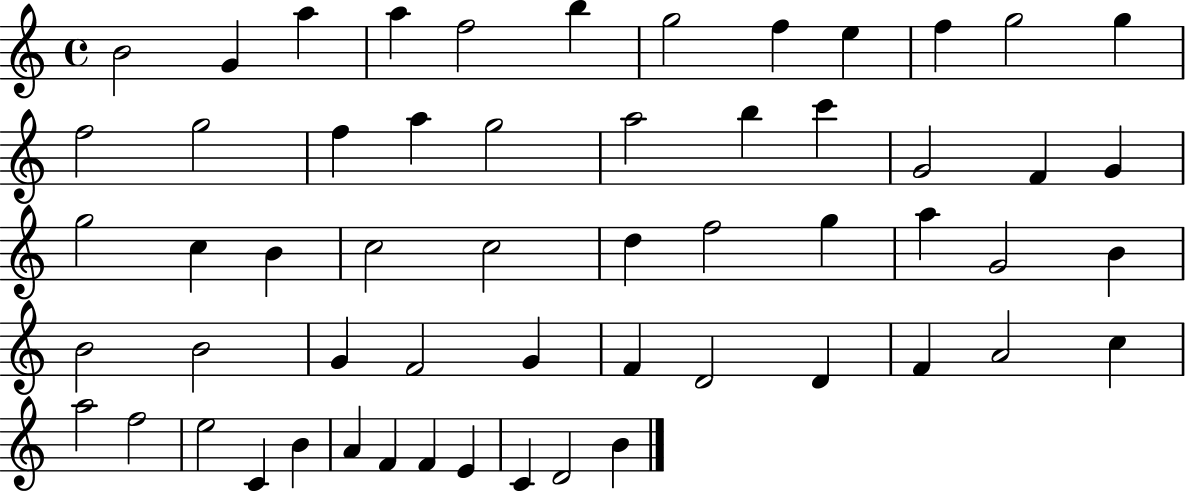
{
  \clef treble
  \time 4/4
  \defaultTimeSignature
  \key c \major
  b'2 g'4 a''4 | a''4 f''2 b''4 | g''2 f''4 e''4 | f''4 g''2 g''4 | \break f''2 g''2 | f''4 a''4 g''2 | a''2 b''4 c'''4 | g'2 f'4 g'4 | \break g''2 c''4 b'4 | c''2 c''2 | d''4 f''2 g''4 | a''4 g'2 b'4 | \break b'2 b'2 | g'4 f'2 g'4 | f'4 d'2 d'4 | f'4 a'2 c''4 | \break a''2 f''2 | e''2 c'4 b'4 | a'4 f'4 f'4 e'4 | c'4 d'2 b'4 | \break \bar "|."
}